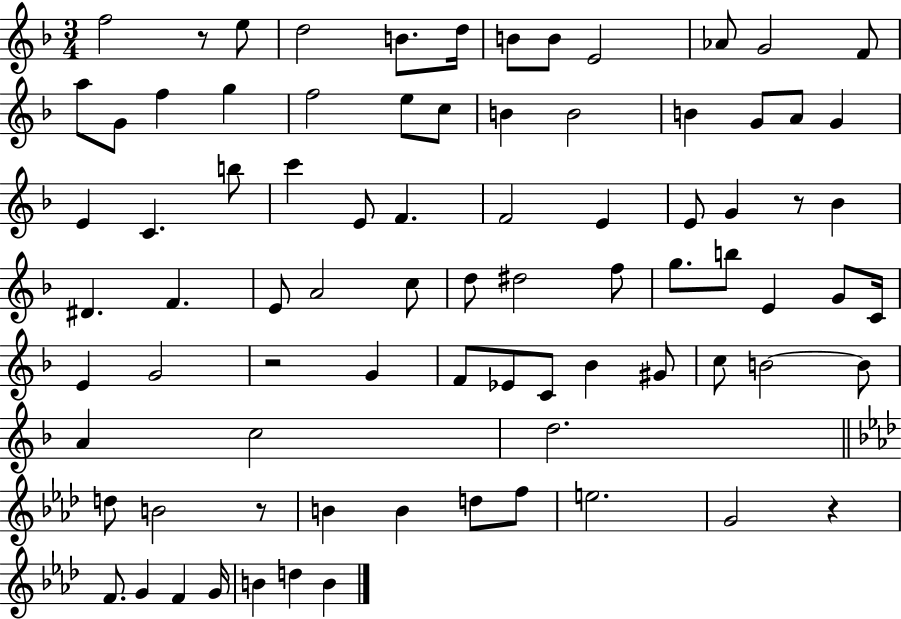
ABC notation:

X:1
T:
M:3/4
L:1/8
K:F
f4 z e | d4 =B3/2 d/2 | =B =B E4 | _A G4 F |
a G f2 g2 | f4 e c | =B2 =B4 | =B2 G A G2 |
E2 C3 =b | c'2 E F3 | F4 E2 | E G2 z B2 |
^D3 F3 | E A4 c | d ^d4 f | g3/2 =b E2 G C/2 |
E2 G4 | z4 G2 | F _E C B2 ^G | c =B4- =B |
A2 c4 | d6 ||
K:Ab
=d =B4 z | =B2 =B2 =d f | =e6 | G4 z2 |
F3/2 G2 F2 G/2 | =B2 =d2 =B2 |]